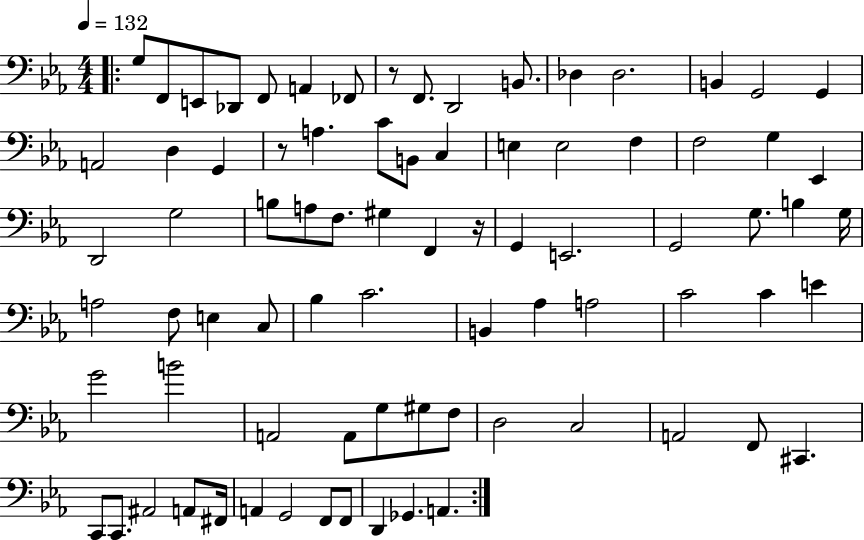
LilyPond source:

{
  \clef bass
  \numericTimeSignature
  \time 4/4
  \key ees \major
  \tempo 4 = 132
  \repeat volta 2 { \bar ".|:" g8 f,8 e,8 des,8 f,8 a,4 fes,8 | r8 f,8. d,2 b,8. | des4 des2. | b,4 g,2 g,4 | \break a,2 d4 g,4 | r8 a4. c'8 b,8 c4 | e4 e2 f4 | f2 g4 ees,4 | \break d,2 g2 | b8 a8 f8. gis4 f,4 r16 | g,4 e,2. | g,2 g8. b4 g16 | \break a2 f8 e4 c8 | bes4 c'2. | b,4 aes4 a2 | c'2 c'4 e'4 | \break g'2 b'2 | a,2 a,8 g8 gis8 f8 | d2 c2 | a,2 f,8 cis,4. | \break c,8 c,8. ais,2 a,8 fis,16 | a,4 g,2 f,8 f,8 | d,4 ges,4. a,4. | }
}